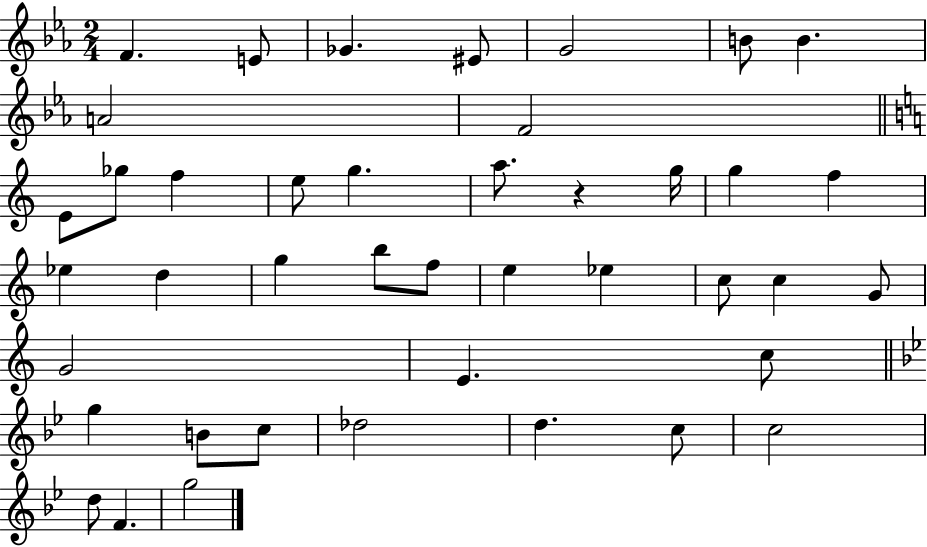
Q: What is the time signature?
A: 2/4